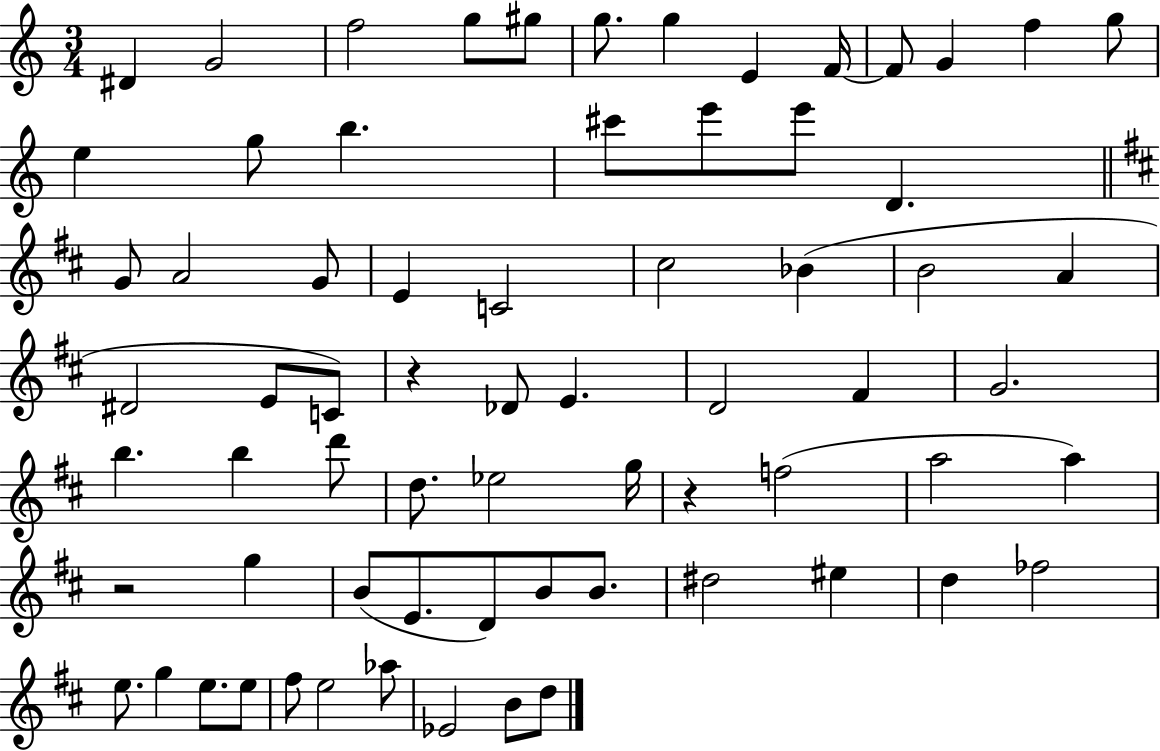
{
  \clef treble
  \numericTimeSignature
  \time 3/4
  \key c \major
  dis'4 g'2 | f''2 g''8 gis''8 | g''8. g''4 e'4 f'16~ | f'8 g'4 f''4 g''8 | \break e''4 g''8 b''4. | cis'''8 e'''8 e'''8 d'4. | \bar "||" \break \key d \major g'8 a'2 g'8 | e'4 c'2 | cis''2 bes'4( | b'2 a'4 | \break dis'2 e'8 c'8) | r4 des'8 e'4. | d'2 fis'4 | g'2. | \break b''4. b''4 d'''8 | d''8. ees''2 g''16 | r4 f''2( | a''2 a''4) | \break r2 g''4 | b'8( e'8. d'8) b'8 b'8. | dis''2 eis''4 | d''4 fes''2 | \break e''8. g''4 e''8. e''8 | fis''8 e''2 aes''8 | ees'2 b'8 d''8 | \bar "|."
}